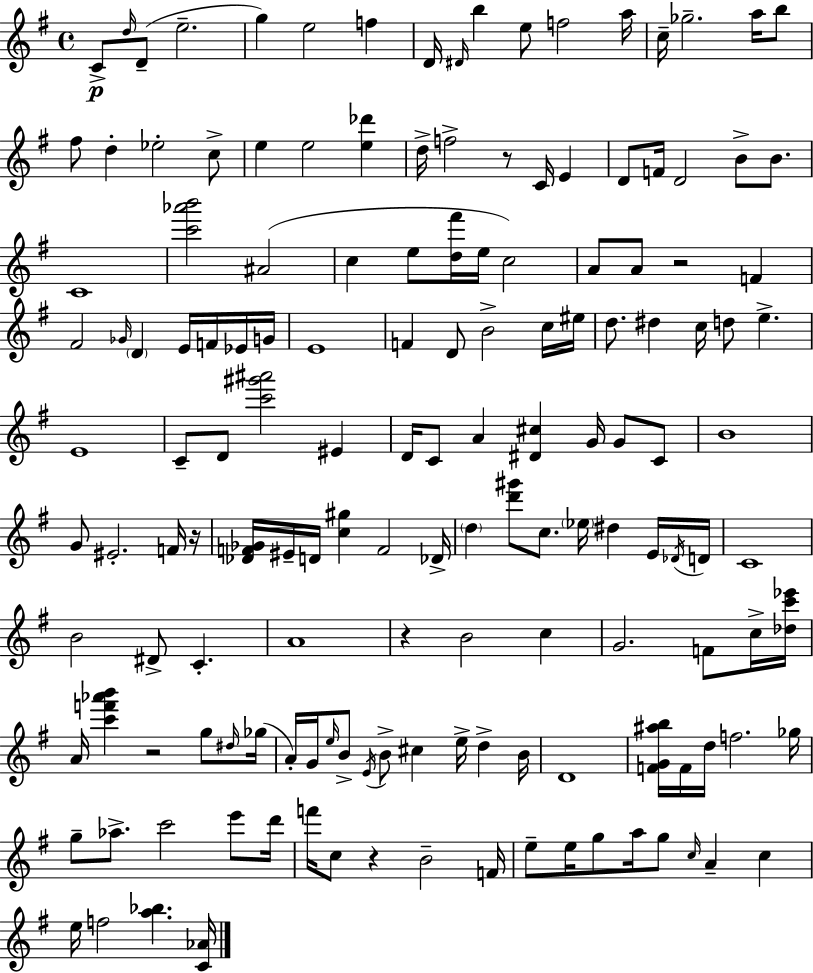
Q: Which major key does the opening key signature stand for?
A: G major